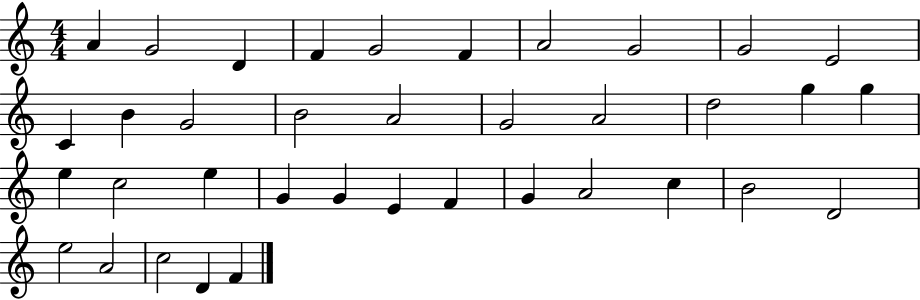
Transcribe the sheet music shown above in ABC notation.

X:1
T:
M:4/4
L:1/8
K:C
A2 G4 D2 | F2 G4 F2 | A4 G4 | G4 E4 |
C2 B2 G4 | B4 A4 | G4 A4 | d4 g2 g2 |
e2 c4 e2 | G2 G2 E2 F2 | G2 A4 c2 | B4 D4 |
e4 A4 | c4 D2 F2 |]